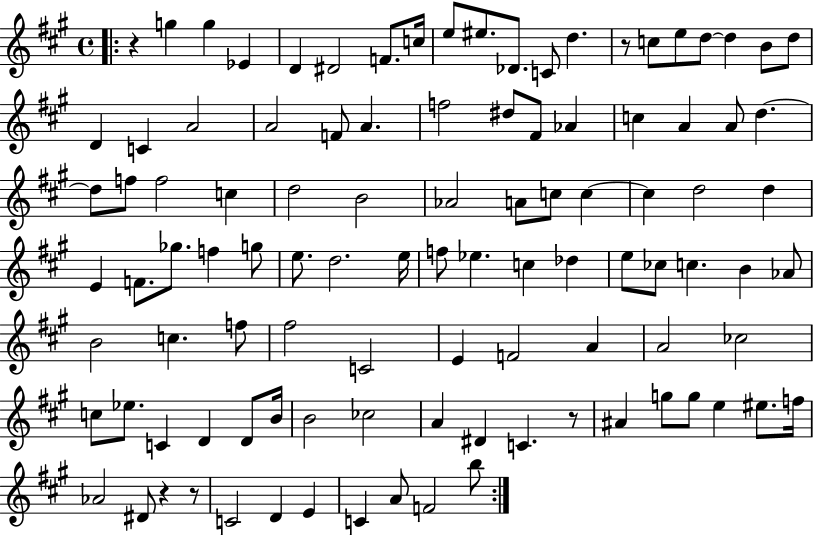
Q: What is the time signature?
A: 4/4